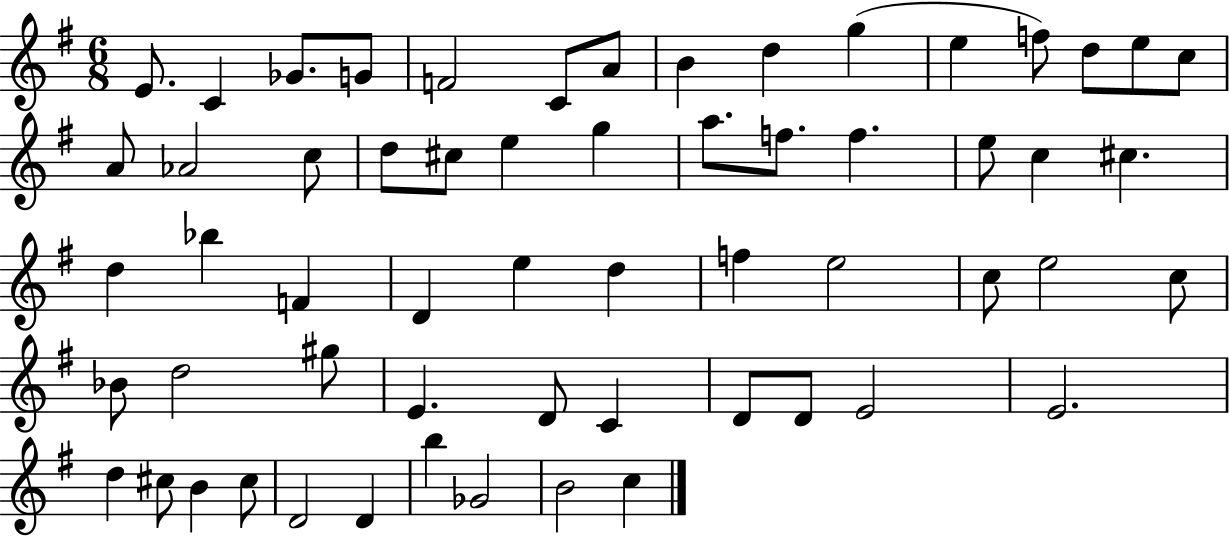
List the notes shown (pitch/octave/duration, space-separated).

E4/e. C4/q Gb4/e. G4/e F4/h C4/e A4/e B4/q D5/q G5/q E5/q F5/e D5/e E5/e C5/e A4/e Ab4/h C5/e D5/e C#5/e E5/q G5/q A5/e. F5/e. F5/q. E5/e C5/q C#5/q. D5/q Bb5/q F4/q D4/q E5/q D5/q F5/q E5/h C5/e E5/h C5/e Bb4/e D5/h G#5/e E4/q. D4/e C4/q D4/e D4/e E4/h E4/h. D5/q C#5/e B4/q C#5/e D4/h D4/q B5/q Gb4/h B4/h C5/q